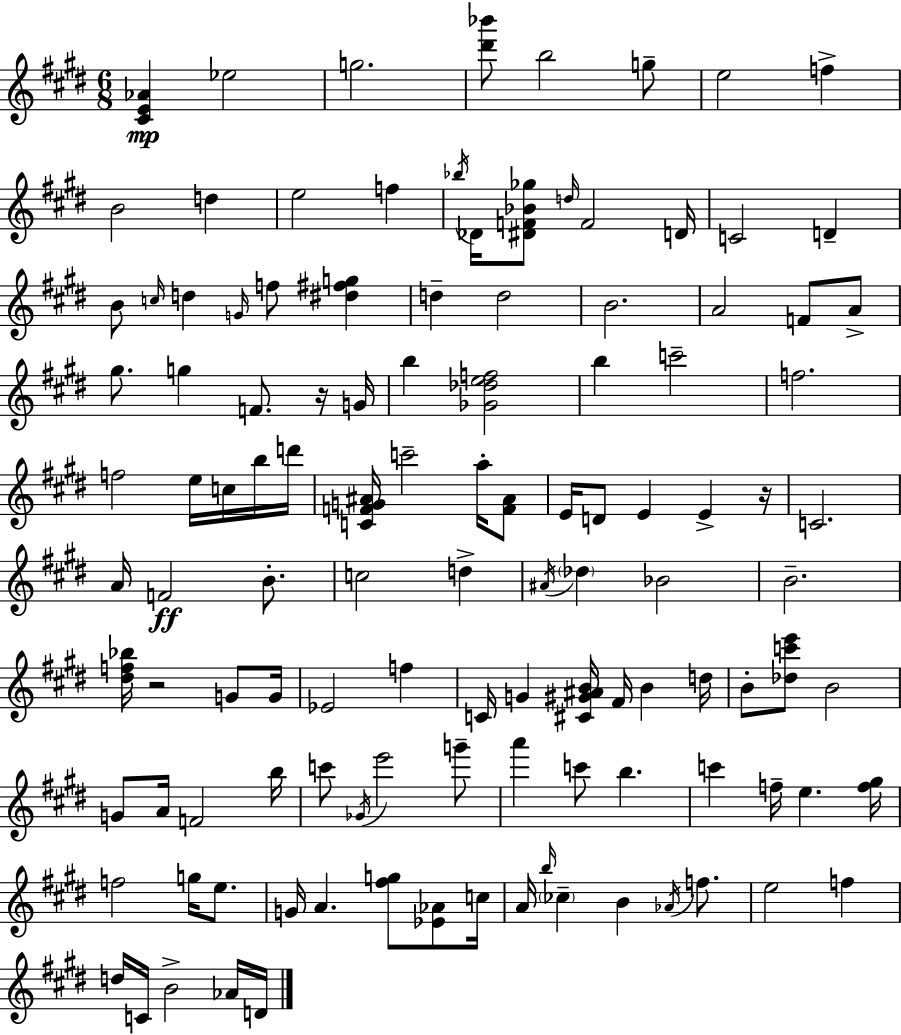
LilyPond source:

{
  \clef treble
  \numericTimeSignature
  \time 6/8
  \key e \major
  <cis' e' aes'>4\mp ees''2 | g''2. | <dis''' bes'''>8 b''2 g''8-- | e''2 f''4-> | \break b'2 d''4 | e''2 f''4 | \acciaccatura { bes''16 } des'16 <dis' f' bes' ges''>8 \grace { d''16 } f'2 d'16 | c'2 d'4-- | \break b'8 \grace { c''16 } d''4 \grace { g'16 } f''8 <dis'' fis'' g''>4 | d''4-- d''2 | b'2. | a'2 f'8 a'8-> | \break gis''8. g''4 f'8. r16 g'16 | b''4 <ges' des'' e'' f''>2 | b''4 c'''2-- | f''2. | \break f''2 e''16 c''16 b''16 d'''16 | <c' f' g' ais'>16 c'''2-- a''16-. <f' ais'>8 | e'16 d'8 e'4 e'4-> r16 | c'2. | \break a'16 f'2\ff b'8.-. | c''2 d''4-> | \acciaccatura { ais'16 } \parenthesize des''4 bes'2 | b'2.-- | \break <dis'' f'' bes''>16 r2 g'8 g'16 | ees'2 f''4 | c'16 g'4 <cis' gis' ais' b'>16 fis'16 b'4 d''16 | b'8-. <des'' c''' e'''>8 b'2 | \break g'8 a'16 f'2 b''16 | c'''8 \acciaccatura { ges'16 } e'''2 g'''8-- | a'''4 c'''8 b''4. | c'''4 f''16-- e''4. <f'' gis''>16 | \break f''2 g''16 e''8. | g'16 a'4. <fis'' g''>8 <ees' aes'>8 c''16 | a'16 \grace { b''16 } \parenthesize ces''4-- b'4 \acciaccatura { aes'16 } f''8. | e''2 f''4 | \break d''16 c'16 b'2-> aes'16 d'16 | \bar "|."
}